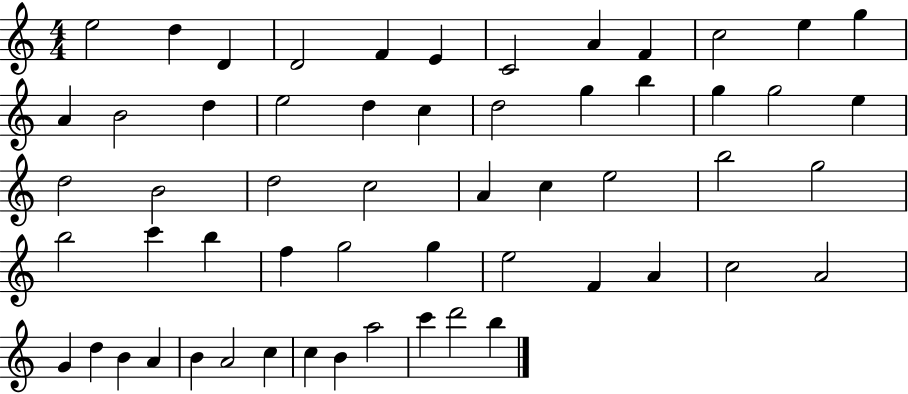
E5/h D5/q D4/q D4/h F4/q E4/q C4/h A4/q F4/q C5/h E5/q G5/q A4/q B4/h D5/q E5/h D5/q C5/q D5/h G5/q B5/q G5/q G5/h E5/q D5/h B4/h D5/h C5/h A4/q C5/q E5/h B5/h G5/h B5/h C6/q B5/q F5/q G5/h G5/q E5/h F4/q A4/q C5/h A4/h G4/q D5/q B4/q A4/q B4/q A4/h C5/q C5/q B4/q A5/h C6/q D6/h B5/q